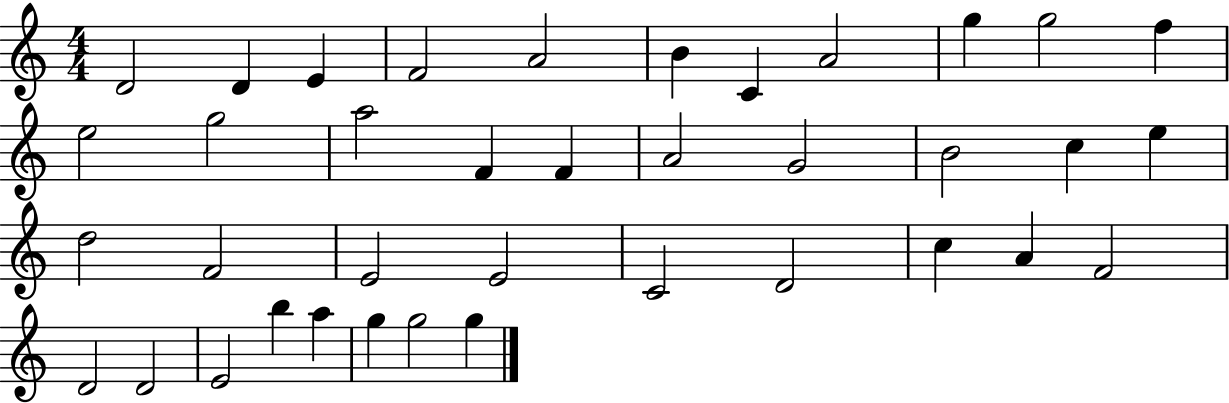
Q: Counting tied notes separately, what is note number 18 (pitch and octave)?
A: G4